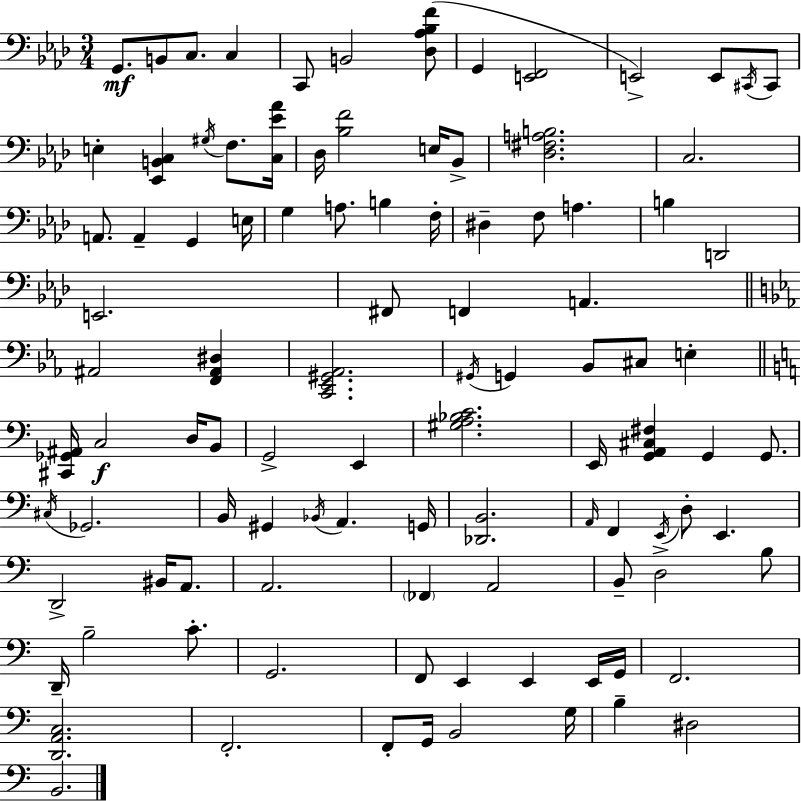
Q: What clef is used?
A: bass